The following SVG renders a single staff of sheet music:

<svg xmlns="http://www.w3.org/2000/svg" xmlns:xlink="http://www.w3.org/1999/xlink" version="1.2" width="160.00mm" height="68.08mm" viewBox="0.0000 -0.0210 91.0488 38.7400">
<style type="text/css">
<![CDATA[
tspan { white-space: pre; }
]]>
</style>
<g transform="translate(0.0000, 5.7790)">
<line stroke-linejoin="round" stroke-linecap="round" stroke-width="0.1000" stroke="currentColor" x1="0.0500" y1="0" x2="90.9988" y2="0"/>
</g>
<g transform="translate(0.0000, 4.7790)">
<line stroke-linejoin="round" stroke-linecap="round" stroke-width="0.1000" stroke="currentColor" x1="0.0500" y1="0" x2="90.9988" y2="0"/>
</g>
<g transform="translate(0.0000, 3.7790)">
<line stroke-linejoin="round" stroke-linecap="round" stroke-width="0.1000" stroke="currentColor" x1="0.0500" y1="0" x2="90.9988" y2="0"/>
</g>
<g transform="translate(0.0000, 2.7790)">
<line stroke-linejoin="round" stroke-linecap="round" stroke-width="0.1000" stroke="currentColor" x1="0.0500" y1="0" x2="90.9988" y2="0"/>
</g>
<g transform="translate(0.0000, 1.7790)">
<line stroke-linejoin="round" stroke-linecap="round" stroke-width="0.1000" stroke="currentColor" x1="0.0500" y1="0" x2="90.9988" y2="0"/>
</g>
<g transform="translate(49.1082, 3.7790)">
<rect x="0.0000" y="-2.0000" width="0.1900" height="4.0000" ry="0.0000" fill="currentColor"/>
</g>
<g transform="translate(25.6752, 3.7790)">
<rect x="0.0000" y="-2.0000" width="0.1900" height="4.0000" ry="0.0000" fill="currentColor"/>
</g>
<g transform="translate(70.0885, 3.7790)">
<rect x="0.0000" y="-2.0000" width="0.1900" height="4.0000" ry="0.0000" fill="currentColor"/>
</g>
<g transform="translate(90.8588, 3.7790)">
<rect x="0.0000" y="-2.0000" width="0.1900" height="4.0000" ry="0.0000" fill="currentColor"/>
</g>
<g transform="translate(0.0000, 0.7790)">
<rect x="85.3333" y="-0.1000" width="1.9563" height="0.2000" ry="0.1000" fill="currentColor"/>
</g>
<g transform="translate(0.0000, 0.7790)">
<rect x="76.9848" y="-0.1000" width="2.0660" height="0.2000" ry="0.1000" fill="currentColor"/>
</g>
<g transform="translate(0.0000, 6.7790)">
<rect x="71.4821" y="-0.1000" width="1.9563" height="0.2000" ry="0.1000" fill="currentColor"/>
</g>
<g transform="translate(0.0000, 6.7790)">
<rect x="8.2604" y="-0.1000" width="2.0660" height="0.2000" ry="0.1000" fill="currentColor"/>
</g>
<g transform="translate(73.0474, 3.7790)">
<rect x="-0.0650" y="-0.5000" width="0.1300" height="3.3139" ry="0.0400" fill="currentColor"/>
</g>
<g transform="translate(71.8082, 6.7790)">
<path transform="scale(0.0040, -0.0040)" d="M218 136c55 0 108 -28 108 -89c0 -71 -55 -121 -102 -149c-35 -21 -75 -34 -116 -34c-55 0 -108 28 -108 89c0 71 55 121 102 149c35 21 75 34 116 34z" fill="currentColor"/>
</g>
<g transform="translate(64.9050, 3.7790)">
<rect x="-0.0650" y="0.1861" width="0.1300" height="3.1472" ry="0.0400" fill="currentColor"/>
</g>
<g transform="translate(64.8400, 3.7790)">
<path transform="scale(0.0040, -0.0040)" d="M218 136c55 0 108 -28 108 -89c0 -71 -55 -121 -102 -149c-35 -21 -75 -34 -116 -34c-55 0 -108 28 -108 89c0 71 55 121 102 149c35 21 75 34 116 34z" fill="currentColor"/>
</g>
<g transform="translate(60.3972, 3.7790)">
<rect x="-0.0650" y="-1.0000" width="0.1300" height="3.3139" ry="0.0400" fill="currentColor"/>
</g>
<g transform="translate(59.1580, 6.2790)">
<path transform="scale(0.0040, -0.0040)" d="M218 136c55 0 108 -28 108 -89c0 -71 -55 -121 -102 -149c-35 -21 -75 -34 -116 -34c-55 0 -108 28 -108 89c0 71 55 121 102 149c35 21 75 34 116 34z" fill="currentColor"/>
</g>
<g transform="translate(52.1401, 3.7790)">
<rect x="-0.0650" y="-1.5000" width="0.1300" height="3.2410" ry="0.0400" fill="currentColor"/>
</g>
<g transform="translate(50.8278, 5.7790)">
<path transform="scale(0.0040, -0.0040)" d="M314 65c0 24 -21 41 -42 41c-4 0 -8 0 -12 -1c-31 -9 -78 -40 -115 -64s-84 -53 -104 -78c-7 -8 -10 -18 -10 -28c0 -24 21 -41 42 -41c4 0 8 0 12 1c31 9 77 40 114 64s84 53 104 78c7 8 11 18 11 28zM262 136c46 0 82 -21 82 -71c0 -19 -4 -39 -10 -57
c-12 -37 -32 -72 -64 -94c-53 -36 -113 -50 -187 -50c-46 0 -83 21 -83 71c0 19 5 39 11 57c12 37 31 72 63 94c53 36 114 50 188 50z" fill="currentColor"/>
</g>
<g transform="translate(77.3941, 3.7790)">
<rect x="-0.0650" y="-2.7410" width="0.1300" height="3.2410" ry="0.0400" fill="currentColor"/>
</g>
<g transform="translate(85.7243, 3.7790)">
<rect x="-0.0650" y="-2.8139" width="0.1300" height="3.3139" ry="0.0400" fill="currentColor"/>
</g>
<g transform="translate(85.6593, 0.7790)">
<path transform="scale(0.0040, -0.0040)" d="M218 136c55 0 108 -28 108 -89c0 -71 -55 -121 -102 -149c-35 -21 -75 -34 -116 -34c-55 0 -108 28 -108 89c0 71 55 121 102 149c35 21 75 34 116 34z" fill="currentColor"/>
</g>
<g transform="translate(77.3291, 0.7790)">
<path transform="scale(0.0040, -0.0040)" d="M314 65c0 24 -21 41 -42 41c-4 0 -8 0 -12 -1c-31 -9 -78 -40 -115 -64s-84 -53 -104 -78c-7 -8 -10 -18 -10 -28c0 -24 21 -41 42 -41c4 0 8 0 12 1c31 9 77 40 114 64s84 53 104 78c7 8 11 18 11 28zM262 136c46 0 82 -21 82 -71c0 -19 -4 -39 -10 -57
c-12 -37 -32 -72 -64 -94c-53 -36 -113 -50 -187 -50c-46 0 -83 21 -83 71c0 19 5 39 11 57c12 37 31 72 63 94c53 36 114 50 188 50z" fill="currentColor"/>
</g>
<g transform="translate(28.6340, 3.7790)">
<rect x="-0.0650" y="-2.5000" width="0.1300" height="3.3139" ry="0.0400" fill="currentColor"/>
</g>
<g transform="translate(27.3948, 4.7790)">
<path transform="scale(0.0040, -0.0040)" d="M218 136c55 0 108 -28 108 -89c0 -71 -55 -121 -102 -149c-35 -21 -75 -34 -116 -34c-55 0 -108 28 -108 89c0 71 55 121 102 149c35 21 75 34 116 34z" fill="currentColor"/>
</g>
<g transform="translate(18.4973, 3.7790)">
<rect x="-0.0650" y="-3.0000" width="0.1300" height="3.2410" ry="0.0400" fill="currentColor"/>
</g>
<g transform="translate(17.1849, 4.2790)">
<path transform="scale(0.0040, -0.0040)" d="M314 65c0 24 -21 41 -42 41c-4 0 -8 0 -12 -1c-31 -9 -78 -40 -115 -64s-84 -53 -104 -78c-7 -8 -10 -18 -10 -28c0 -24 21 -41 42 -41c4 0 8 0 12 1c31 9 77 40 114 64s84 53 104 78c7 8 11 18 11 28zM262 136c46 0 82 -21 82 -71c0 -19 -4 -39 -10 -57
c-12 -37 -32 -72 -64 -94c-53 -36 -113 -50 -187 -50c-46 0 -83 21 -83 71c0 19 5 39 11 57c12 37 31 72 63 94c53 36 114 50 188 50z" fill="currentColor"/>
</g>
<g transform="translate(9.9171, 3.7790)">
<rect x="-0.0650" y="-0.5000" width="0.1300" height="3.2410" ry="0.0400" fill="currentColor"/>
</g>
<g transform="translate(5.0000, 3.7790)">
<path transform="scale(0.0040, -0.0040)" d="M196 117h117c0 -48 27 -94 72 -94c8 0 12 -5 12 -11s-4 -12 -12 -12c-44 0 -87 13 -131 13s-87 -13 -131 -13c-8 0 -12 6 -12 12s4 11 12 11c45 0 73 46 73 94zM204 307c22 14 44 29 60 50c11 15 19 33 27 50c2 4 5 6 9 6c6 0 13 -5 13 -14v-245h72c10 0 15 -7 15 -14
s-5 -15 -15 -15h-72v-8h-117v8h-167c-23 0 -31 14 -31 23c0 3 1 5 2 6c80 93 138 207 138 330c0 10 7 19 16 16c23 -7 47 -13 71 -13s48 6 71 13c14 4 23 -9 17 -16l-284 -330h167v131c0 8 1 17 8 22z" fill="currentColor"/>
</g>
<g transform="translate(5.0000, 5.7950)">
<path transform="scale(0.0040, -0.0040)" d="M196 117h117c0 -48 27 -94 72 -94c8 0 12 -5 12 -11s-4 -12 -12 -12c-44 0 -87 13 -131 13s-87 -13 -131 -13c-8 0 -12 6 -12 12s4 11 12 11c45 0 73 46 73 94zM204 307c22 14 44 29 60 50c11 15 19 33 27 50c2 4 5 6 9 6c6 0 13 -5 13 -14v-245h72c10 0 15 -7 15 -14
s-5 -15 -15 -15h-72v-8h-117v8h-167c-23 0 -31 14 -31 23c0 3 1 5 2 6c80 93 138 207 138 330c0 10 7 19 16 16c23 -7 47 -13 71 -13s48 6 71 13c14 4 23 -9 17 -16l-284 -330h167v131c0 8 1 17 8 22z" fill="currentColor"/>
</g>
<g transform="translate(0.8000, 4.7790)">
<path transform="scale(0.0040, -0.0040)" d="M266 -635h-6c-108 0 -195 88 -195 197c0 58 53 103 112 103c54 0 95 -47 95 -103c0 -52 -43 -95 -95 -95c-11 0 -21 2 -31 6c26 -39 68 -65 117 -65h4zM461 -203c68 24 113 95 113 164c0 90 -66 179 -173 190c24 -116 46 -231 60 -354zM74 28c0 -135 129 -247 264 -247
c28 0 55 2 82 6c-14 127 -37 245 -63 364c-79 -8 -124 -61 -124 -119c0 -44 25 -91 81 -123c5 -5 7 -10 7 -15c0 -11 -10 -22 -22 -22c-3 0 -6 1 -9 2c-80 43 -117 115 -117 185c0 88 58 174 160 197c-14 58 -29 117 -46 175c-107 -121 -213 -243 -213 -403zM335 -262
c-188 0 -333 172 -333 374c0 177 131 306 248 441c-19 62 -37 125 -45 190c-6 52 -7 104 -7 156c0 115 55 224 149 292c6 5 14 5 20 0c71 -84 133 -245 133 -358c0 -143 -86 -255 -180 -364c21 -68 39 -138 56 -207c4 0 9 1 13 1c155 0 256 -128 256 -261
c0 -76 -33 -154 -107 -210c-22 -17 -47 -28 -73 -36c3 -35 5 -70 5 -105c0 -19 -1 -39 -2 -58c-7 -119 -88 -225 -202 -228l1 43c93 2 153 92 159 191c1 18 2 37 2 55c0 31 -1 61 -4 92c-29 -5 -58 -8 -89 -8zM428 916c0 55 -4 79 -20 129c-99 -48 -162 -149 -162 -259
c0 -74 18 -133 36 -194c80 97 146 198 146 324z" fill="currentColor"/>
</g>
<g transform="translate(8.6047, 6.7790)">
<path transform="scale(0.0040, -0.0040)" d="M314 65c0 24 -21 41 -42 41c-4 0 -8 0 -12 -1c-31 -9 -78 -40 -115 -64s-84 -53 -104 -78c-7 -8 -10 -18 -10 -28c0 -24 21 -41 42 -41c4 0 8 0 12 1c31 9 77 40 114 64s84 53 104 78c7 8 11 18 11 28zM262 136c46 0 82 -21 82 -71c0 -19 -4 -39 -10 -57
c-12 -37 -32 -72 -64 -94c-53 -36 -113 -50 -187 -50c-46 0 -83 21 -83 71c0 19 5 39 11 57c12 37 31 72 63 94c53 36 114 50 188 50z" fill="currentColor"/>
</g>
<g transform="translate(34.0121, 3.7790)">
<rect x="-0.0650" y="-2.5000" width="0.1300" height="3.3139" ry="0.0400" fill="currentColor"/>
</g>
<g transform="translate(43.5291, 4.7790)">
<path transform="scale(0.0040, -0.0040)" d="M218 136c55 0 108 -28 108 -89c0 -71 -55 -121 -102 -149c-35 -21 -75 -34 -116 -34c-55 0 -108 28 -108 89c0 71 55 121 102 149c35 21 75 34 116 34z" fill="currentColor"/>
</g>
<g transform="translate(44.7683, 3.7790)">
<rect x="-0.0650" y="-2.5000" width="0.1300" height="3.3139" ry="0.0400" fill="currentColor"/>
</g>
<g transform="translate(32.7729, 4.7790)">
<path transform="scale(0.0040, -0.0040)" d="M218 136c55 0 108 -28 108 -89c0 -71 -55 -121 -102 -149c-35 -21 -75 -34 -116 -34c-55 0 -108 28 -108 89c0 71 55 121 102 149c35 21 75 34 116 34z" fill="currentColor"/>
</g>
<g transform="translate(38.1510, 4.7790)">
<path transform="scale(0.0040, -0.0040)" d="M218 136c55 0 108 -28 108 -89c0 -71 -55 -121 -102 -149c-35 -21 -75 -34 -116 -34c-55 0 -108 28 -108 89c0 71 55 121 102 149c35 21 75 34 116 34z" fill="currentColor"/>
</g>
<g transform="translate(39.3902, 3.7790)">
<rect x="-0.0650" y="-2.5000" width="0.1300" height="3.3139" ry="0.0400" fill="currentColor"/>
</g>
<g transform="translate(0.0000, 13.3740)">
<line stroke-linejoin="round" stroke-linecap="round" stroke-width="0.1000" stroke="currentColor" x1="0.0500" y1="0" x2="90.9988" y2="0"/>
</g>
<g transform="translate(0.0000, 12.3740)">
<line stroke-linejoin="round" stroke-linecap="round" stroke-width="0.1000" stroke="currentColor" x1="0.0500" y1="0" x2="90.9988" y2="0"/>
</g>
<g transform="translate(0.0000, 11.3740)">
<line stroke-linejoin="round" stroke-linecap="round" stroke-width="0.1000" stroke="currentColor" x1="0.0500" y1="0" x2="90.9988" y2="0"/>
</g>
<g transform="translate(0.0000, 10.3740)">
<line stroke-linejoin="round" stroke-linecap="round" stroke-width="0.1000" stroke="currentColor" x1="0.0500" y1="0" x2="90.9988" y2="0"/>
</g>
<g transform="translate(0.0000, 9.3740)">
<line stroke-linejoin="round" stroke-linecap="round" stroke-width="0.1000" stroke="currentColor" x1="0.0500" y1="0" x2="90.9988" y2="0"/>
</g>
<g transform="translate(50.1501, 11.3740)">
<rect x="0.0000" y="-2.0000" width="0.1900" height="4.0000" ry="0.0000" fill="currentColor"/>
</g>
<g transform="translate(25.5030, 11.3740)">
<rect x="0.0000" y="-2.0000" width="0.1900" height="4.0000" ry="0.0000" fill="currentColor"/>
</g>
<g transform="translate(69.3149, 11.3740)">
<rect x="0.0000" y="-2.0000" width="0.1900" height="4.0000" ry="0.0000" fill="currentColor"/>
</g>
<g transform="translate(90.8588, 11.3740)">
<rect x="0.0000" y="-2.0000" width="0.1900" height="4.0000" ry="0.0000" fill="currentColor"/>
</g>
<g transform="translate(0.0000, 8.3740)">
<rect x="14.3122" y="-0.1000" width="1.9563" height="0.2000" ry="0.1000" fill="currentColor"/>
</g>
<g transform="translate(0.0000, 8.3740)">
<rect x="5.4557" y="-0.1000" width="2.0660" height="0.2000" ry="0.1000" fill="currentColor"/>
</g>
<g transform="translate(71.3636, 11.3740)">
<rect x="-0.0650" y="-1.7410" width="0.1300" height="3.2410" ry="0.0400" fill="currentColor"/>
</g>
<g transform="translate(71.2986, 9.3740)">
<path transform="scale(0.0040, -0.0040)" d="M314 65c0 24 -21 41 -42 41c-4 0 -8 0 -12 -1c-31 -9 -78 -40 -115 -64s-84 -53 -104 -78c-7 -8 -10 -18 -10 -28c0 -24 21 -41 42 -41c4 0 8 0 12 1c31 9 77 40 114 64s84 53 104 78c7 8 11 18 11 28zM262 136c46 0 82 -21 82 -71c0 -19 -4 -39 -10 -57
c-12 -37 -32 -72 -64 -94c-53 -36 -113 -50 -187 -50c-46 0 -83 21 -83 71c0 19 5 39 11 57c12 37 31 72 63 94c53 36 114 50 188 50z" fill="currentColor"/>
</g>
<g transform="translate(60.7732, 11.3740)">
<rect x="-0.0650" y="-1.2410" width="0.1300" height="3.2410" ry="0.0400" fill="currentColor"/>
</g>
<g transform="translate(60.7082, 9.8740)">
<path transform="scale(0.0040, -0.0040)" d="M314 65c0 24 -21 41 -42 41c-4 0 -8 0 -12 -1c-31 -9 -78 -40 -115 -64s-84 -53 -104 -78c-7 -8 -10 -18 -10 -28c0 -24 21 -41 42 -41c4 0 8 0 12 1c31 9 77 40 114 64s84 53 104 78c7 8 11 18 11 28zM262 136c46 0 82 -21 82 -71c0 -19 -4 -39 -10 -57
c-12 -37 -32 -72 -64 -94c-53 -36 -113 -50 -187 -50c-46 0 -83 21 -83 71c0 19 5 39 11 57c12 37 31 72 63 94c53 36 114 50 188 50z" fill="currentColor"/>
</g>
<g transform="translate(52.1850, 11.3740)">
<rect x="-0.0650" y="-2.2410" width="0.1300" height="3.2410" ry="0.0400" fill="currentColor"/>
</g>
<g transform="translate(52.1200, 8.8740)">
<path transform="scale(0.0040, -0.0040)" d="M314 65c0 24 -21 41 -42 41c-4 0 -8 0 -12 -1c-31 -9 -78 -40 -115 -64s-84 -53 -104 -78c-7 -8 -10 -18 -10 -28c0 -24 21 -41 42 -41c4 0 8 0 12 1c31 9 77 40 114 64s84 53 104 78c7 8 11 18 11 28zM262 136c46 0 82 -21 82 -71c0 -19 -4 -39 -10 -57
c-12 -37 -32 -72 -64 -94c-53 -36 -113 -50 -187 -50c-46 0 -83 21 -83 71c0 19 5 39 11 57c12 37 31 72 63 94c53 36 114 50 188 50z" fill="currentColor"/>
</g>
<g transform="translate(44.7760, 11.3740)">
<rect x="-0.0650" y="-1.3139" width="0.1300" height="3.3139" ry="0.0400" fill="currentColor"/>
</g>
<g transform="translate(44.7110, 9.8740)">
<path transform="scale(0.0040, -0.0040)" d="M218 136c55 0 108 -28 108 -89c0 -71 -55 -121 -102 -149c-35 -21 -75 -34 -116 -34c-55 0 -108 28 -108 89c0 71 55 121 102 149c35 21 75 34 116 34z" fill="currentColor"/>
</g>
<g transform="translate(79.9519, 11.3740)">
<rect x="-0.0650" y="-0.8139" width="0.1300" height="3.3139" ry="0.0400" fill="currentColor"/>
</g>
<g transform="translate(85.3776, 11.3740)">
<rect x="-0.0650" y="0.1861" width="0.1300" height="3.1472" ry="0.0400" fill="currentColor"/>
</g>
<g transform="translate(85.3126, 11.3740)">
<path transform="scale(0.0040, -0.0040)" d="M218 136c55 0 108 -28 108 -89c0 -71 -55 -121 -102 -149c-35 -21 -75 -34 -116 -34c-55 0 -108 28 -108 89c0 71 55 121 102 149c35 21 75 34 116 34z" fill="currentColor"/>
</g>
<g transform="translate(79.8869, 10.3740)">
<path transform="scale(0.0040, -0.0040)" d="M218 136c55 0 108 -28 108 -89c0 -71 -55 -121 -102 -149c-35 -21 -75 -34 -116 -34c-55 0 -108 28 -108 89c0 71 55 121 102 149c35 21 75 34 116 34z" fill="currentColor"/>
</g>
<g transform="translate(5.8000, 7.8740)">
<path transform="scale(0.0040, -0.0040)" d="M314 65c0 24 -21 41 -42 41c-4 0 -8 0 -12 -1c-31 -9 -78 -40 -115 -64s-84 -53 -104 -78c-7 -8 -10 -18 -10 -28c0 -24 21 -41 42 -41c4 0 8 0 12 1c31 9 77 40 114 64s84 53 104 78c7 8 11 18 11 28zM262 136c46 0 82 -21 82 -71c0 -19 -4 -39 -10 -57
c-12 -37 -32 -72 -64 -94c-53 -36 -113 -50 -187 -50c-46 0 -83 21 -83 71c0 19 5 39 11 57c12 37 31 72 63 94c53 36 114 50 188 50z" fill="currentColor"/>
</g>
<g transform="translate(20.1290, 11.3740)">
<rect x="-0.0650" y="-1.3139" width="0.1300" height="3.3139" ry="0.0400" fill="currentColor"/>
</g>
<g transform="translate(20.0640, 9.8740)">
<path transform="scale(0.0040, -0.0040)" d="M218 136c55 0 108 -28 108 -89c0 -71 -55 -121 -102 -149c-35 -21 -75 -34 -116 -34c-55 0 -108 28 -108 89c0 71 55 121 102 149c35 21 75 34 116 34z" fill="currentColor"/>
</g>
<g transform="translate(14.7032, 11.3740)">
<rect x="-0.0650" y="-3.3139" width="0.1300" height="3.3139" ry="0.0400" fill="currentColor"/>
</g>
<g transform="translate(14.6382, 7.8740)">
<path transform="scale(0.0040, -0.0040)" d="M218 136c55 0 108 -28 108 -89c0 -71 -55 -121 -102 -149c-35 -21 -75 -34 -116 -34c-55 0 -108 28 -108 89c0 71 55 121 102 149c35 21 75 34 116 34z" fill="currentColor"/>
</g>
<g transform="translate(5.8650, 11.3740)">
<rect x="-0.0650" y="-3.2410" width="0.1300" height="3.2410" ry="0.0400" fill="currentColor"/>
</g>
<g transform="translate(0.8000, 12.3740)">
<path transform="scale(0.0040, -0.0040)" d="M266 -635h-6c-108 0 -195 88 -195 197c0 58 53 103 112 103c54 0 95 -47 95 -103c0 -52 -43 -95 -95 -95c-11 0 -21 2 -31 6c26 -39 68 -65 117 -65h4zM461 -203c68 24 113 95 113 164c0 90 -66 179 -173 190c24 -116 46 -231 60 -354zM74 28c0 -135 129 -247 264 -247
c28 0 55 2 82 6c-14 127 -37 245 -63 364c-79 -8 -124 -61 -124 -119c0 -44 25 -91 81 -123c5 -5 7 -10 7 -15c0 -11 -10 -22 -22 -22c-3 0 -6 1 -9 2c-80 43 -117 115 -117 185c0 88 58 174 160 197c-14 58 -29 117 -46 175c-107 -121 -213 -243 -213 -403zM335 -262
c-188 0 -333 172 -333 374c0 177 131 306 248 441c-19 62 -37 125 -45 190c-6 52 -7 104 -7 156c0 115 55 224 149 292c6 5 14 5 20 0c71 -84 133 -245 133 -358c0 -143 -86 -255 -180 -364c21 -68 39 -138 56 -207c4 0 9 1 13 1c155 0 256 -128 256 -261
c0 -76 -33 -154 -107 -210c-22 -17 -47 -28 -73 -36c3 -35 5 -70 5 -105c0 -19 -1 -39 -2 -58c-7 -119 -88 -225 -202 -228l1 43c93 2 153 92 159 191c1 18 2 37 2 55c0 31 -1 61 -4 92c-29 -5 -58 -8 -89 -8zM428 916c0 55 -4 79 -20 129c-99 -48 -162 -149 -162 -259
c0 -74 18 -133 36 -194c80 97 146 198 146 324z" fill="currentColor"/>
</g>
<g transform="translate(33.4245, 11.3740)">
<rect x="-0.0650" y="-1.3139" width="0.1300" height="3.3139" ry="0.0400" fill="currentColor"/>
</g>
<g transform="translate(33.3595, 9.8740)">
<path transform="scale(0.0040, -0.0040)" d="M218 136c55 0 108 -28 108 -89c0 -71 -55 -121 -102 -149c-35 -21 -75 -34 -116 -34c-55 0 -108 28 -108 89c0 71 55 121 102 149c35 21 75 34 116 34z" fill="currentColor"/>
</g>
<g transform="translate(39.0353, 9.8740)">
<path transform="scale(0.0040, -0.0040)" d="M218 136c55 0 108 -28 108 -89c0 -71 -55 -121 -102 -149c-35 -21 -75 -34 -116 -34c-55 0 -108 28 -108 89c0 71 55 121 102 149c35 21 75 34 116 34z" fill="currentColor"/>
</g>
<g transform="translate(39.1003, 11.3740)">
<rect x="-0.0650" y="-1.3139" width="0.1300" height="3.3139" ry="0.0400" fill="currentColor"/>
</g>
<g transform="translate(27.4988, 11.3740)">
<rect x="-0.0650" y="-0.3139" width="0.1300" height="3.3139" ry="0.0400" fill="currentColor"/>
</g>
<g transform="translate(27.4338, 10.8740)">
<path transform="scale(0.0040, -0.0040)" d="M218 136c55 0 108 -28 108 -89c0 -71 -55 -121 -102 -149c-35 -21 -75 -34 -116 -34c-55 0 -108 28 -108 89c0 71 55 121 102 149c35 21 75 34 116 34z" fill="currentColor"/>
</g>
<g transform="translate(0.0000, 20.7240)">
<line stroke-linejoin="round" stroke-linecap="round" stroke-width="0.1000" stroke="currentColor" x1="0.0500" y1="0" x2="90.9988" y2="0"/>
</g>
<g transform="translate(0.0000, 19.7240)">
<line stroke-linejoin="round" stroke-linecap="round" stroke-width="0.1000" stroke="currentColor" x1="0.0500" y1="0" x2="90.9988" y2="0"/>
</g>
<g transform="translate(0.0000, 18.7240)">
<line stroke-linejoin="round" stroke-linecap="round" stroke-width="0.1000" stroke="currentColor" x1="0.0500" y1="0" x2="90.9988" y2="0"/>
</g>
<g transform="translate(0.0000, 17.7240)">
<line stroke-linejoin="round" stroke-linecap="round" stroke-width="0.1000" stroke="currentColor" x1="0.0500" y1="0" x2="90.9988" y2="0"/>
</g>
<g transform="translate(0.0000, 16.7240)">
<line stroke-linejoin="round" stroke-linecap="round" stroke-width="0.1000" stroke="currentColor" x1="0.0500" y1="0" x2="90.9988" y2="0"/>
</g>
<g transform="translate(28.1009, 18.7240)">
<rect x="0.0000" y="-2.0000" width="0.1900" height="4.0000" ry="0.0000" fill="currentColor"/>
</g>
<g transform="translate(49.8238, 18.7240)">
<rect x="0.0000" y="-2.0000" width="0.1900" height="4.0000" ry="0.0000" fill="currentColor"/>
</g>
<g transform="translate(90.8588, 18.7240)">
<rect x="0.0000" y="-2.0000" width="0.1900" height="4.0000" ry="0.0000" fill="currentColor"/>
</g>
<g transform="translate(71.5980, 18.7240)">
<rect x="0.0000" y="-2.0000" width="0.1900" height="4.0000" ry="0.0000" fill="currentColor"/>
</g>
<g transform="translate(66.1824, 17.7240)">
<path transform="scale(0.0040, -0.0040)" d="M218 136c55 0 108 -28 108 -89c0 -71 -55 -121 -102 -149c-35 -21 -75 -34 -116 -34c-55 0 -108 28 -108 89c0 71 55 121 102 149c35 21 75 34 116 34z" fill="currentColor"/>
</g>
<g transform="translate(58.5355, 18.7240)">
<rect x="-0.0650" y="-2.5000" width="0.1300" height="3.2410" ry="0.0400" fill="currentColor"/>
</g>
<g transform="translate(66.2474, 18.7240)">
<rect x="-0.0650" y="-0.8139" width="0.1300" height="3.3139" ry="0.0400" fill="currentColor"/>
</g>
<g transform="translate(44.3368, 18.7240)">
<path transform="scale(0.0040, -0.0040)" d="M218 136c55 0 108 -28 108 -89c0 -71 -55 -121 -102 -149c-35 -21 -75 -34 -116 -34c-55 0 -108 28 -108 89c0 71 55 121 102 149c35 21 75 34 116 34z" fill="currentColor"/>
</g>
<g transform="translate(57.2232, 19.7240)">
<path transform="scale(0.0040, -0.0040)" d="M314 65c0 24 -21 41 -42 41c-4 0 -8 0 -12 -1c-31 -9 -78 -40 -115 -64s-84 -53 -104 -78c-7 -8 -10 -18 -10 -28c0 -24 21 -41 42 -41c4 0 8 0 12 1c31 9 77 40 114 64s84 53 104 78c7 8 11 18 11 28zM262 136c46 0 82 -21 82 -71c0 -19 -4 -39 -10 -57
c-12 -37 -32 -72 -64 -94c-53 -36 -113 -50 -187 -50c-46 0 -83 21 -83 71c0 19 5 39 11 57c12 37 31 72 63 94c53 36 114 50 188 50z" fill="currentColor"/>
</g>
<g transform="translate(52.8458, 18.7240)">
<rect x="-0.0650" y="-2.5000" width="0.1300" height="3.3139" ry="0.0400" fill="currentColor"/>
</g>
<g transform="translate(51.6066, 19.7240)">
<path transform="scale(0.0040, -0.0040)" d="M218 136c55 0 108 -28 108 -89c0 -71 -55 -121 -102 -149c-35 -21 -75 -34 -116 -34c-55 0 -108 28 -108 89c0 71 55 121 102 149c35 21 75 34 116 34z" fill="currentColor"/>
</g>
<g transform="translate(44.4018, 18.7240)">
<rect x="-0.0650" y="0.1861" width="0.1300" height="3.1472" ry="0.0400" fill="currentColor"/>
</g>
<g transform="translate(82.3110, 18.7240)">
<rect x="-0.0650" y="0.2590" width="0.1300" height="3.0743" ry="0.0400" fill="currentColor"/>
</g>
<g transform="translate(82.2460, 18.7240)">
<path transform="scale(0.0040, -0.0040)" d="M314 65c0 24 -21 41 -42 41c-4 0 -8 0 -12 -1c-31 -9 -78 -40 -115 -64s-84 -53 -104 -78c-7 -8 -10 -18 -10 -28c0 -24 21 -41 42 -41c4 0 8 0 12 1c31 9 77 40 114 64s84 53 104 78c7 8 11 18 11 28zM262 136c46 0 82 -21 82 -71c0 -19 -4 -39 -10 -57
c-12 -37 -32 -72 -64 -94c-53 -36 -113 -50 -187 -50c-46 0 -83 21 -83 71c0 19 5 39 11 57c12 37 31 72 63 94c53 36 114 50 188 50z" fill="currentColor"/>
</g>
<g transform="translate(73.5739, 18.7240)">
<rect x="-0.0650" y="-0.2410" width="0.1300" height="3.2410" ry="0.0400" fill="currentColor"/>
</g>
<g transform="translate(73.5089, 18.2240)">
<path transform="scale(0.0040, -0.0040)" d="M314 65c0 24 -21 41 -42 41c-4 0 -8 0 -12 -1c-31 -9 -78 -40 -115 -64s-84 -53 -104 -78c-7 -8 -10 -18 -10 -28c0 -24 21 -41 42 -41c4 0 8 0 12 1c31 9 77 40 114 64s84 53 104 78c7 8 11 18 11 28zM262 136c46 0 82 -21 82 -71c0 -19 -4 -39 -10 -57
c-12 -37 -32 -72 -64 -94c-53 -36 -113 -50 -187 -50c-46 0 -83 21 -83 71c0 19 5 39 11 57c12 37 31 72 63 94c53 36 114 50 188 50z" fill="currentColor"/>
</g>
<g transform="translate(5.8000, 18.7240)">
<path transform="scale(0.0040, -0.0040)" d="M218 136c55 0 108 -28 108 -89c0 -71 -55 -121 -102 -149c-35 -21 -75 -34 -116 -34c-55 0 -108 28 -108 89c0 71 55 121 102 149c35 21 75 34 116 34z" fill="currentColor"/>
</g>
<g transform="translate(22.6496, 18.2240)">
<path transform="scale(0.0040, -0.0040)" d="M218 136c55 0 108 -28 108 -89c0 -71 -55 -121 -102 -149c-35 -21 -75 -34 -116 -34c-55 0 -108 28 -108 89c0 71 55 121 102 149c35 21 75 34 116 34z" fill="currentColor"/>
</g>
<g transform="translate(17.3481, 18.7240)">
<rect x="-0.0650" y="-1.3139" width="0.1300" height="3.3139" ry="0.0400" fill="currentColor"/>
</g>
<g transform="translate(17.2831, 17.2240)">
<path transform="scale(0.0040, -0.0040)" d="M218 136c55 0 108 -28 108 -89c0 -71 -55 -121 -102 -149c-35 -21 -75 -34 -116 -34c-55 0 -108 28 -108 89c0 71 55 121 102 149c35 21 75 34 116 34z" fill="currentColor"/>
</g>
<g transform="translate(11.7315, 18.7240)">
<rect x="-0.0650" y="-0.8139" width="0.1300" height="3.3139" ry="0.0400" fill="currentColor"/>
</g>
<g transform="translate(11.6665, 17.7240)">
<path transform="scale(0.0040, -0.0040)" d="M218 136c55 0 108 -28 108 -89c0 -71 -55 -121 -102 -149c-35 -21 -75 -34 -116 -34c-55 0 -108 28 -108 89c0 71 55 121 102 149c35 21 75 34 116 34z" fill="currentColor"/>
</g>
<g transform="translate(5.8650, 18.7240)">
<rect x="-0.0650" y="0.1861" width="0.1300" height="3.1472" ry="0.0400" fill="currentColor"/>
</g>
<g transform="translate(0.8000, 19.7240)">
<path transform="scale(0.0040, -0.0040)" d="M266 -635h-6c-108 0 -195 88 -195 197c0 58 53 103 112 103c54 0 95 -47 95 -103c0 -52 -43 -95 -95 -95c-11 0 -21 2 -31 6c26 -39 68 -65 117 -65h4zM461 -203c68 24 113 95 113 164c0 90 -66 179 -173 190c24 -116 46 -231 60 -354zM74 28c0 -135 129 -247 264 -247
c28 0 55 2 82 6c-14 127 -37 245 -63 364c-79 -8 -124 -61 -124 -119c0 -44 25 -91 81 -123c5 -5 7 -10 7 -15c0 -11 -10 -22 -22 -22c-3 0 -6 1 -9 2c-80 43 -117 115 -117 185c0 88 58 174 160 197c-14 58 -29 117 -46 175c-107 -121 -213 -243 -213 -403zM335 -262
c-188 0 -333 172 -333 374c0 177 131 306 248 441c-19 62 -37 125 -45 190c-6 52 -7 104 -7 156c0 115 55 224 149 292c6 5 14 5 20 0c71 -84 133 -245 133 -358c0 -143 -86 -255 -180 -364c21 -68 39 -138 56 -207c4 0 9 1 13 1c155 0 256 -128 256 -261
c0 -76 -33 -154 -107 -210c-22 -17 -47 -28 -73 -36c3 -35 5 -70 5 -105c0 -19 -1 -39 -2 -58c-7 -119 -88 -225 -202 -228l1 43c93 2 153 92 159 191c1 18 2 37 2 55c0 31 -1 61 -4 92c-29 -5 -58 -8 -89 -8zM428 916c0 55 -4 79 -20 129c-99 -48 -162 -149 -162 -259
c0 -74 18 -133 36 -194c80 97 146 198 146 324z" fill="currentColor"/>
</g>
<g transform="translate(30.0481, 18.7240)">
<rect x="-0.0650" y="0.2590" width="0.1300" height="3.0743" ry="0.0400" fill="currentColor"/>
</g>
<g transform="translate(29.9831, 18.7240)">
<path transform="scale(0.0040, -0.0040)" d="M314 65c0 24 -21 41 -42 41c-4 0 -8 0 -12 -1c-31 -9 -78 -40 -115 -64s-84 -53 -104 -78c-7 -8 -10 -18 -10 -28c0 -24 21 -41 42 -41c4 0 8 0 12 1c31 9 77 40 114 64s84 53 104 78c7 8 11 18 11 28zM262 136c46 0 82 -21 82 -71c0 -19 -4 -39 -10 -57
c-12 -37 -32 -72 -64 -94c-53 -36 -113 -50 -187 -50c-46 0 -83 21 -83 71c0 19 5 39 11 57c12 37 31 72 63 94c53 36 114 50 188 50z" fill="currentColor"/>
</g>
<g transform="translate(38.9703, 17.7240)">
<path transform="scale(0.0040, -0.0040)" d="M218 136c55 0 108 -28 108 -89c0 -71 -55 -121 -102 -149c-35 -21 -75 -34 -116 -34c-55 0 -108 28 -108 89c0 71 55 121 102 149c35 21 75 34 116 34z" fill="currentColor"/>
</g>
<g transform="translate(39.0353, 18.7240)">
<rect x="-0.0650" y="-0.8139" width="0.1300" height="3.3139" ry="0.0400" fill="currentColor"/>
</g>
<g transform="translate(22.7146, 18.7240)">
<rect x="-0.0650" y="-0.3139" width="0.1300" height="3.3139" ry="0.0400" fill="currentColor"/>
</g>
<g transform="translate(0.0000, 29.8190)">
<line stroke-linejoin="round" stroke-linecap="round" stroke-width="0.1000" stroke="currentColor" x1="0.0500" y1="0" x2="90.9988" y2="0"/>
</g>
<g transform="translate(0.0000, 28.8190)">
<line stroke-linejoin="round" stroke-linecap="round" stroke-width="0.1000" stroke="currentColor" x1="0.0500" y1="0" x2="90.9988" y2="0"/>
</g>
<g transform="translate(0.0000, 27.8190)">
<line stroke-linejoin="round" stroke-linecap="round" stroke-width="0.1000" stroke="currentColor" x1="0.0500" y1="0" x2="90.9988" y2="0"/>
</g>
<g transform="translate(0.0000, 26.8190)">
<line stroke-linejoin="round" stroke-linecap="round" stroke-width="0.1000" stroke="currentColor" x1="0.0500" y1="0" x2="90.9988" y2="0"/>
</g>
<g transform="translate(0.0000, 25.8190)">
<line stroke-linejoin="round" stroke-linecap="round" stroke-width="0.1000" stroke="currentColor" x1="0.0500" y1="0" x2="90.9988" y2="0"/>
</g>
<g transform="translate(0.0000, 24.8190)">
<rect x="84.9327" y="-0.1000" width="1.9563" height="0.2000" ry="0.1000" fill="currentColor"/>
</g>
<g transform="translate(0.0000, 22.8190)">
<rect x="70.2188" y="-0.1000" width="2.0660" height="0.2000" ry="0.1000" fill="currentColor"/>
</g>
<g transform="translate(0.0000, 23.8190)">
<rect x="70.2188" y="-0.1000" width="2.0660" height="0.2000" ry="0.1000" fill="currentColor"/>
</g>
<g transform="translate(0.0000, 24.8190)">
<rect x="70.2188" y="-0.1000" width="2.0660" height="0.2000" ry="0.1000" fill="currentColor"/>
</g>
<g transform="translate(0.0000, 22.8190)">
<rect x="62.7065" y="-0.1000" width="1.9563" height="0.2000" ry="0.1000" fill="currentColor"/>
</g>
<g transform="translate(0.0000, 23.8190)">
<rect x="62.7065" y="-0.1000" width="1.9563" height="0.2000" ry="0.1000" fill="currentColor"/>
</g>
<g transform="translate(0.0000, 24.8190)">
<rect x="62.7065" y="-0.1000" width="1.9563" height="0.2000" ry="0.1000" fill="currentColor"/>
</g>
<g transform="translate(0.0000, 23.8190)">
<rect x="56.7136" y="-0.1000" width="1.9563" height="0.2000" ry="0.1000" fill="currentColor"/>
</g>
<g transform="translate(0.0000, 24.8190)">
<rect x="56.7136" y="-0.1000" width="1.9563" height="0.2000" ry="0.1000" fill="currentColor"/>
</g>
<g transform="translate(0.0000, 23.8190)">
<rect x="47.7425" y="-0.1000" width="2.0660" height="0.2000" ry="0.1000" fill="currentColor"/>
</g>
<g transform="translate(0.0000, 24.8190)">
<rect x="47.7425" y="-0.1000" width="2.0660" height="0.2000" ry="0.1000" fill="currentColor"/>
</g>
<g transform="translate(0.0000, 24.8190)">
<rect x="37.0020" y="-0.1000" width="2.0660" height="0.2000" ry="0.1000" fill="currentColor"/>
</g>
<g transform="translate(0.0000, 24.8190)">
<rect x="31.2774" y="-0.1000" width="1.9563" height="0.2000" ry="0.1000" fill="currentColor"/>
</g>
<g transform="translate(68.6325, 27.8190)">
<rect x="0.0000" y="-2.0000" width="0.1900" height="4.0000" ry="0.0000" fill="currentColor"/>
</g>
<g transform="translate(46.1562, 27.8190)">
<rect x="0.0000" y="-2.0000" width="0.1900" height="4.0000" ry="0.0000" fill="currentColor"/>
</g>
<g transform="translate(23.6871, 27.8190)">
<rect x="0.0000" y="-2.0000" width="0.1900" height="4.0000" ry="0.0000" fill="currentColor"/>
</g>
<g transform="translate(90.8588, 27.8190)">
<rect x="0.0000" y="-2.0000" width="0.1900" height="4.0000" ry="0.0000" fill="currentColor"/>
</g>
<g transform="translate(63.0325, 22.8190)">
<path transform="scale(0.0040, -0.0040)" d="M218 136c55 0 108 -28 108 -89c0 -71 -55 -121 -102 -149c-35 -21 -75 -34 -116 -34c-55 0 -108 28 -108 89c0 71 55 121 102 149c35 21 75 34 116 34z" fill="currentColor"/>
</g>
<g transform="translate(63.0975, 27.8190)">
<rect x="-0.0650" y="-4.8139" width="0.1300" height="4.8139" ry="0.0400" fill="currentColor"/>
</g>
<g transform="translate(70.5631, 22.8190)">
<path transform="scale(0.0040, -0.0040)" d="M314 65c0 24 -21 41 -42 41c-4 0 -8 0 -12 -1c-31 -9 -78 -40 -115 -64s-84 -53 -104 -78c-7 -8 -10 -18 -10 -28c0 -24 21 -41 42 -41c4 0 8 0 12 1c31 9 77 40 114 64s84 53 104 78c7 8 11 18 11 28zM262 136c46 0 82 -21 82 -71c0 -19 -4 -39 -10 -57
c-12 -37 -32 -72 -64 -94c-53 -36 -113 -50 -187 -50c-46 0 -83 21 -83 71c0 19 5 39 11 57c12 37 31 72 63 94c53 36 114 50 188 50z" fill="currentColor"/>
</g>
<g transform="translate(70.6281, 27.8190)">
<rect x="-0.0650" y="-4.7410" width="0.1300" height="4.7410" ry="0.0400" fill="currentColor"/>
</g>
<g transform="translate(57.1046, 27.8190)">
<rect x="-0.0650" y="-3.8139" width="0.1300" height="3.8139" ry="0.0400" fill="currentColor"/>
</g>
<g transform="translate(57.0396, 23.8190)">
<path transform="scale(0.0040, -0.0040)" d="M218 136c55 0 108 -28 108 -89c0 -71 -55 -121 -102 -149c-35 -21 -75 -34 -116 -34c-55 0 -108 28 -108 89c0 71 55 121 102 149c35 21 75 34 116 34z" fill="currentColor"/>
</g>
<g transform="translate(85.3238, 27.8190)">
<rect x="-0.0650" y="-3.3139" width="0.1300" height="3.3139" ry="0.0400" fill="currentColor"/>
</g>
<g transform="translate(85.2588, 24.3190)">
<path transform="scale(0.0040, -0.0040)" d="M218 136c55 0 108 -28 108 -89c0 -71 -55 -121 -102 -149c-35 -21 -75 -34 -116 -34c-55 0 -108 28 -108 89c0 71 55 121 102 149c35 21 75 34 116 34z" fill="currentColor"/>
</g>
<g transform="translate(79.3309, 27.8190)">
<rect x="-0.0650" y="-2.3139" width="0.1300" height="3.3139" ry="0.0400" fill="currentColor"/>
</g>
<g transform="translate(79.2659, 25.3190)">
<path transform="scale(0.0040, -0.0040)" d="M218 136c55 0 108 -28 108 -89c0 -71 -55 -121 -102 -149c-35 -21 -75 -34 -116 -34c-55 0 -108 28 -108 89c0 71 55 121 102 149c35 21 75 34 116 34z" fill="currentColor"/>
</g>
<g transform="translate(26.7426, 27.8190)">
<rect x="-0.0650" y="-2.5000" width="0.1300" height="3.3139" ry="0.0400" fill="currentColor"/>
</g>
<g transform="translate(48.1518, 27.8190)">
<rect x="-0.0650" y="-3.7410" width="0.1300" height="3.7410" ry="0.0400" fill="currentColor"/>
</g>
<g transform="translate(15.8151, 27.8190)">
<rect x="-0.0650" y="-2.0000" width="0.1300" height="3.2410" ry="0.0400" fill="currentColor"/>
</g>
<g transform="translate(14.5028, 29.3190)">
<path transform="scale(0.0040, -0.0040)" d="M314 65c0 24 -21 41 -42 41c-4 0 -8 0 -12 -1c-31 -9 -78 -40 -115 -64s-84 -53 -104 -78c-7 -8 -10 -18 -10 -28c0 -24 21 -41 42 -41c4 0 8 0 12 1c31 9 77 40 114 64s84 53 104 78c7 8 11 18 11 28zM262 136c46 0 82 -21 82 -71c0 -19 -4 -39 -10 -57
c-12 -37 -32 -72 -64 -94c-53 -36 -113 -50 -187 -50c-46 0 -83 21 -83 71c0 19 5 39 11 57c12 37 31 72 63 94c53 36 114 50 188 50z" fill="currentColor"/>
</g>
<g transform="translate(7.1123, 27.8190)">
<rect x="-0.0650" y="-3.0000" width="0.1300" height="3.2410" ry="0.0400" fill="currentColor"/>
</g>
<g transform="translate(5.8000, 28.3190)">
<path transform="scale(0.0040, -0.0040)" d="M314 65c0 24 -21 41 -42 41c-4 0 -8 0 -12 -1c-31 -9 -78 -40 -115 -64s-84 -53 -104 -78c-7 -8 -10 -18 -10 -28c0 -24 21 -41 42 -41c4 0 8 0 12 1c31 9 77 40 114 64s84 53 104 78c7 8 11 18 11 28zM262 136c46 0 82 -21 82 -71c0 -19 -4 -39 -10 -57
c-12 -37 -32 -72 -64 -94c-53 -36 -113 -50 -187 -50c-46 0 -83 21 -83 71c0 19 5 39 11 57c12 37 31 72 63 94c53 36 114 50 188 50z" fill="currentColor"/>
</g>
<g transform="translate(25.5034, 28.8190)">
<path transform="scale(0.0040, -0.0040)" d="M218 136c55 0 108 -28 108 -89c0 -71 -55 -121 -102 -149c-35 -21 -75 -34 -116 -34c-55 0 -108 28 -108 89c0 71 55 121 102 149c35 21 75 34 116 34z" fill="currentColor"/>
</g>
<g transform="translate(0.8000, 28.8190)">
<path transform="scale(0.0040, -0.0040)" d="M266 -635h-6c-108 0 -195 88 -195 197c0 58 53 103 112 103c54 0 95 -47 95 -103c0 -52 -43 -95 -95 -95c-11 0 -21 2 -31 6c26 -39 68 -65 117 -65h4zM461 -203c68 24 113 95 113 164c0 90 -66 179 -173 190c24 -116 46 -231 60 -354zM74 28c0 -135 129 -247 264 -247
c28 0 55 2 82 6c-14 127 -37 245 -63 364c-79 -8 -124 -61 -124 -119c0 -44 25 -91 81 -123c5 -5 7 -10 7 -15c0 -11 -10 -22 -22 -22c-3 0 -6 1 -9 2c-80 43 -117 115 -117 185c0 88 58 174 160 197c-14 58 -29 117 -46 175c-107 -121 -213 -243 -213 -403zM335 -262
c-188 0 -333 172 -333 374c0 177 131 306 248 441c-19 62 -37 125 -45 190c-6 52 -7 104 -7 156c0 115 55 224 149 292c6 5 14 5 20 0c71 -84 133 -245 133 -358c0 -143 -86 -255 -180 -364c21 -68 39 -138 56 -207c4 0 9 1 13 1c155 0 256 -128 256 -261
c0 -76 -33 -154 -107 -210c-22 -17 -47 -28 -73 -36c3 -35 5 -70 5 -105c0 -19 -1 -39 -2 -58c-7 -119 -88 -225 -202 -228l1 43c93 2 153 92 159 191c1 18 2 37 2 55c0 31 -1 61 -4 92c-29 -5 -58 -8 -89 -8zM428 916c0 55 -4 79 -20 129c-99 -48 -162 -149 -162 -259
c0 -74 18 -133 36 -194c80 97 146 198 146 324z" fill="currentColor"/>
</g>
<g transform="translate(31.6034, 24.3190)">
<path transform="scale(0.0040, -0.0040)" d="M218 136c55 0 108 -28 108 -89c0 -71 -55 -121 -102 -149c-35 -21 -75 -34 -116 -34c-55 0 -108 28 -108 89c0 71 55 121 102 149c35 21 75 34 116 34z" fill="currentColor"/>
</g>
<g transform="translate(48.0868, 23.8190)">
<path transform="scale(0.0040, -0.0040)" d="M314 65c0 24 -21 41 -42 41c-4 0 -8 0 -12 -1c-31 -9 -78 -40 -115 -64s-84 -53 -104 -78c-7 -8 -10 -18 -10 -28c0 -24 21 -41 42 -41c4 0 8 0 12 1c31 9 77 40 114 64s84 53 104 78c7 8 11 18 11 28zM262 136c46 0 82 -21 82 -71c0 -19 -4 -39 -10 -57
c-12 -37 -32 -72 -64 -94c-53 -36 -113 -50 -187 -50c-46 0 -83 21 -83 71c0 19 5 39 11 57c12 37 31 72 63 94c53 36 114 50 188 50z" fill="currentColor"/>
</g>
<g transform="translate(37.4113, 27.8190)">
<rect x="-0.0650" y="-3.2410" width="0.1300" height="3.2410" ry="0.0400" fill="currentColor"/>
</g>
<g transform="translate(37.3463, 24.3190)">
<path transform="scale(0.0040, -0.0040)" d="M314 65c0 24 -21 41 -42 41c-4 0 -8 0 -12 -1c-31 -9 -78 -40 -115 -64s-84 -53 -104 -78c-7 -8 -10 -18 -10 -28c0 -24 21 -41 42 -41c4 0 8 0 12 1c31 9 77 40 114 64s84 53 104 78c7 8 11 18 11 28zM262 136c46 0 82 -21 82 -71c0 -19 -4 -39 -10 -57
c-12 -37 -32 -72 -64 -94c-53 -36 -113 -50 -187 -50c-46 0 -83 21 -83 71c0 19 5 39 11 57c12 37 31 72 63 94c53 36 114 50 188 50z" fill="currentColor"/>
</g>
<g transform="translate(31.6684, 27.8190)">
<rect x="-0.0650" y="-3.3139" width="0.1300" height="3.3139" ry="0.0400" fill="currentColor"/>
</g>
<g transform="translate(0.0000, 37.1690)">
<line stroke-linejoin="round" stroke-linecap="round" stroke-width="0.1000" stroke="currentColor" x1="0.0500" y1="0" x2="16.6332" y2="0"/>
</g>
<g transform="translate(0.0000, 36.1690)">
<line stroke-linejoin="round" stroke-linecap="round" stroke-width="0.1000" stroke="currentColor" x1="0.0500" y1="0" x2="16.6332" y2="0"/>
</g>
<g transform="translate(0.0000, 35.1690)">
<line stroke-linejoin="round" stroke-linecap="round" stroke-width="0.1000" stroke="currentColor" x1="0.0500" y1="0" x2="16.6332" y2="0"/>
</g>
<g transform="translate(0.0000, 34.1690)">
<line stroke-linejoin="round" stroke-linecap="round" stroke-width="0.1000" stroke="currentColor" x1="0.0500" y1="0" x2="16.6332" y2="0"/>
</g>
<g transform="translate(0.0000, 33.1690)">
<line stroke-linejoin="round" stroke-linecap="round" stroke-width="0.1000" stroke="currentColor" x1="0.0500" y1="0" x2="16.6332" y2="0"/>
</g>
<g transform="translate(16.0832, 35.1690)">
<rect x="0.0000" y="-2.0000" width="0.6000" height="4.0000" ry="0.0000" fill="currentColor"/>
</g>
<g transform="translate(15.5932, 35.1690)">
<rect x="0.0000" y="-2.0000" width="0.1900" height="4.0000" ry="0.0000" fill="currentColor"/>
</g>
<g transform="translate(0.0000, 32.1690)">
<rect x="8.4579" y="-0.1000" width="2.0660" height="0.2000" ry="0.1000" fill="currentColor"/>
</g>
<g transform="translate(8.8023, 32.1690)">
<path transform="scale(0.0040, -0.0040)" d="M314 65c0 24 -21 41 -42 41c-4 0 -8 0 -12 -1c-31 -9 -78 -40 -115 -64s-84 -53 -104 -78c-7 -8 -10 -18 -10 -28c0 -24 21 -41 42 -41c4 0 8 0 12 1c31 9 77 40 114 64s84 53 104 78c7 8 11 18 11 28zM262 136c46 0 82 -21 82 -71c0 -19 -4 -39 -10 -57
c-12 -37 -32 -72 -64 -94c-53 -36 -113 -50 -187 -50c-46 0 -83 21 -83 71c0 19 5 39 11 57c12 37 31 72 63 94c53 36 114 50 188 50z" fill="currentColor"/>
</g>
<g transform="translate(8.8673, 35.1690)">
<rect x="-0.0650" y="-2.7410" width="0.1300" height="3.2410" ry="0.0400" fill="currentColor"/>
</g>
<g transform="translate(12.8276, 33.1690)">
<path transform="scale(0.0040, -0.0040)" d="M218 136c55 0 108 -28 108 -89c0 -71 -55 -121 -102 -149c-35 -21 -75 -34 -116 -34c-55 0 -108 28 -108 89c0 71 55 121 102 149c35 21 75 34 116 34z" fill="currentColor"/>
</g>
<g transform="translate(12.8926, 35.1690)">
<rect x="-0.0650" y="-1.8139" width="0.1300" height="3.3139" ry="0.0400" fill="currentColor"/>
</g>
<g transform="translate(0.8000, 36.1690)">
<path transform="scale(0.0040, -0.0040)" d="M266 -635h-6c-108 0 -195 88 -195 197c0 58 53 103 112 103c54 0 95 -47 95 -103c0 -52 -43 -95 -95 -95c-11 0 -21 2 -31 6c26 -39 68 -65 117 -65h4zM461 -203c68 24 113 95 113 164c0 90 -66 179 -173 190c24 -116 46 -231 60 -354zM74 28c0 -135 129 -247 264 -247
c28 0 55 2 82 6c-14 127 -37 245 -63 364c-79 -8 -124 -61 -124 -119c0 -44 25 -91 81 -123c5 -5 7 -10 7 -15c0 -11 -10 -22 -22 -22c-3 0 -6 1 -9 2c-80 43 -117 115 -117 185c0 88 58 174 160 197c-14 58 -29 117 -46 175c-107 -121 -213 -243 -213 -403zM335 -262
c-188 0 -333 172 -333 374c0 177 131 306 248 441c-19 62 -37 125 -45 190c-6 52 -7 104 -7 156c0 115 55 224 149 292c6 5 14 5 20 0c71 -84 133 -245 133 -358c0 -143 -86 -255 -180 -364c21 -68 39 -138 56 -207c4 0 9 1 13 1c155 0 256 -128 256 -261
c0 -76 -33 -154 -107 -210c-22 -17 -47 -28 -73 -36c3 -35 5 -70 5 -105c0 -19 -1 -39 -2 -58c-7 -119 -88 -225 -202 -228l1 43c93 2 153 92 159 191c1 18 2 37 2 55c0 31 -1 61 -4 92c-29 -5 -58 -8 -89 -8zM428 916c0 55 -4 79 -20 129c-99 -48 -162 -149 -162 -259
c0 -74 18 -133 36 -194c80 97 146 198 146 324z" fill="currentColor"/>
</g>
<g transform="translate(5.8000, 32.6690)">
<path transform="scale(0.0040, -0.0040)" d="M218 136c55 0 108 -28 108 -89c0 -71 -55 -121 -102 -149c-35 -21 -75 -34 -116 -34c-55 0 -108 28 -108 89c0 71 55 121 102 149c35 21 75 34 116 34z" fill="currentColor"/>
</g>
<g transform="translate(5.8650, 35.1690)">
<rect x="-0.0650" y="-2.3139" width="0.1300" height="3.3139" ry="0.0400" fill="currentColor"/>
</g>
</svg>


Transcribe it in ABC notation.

X:1
T:
M:4/4
L:1/8
K:C
C4 A4 | G2 G2 G2 G2 | E4 D2 B2 | C2 a4 a2 |
b4 b2 e2 | c2 e2 e2 e2 | g4 e4 | f4 d2 B2 |
B2 d2 e2 c2 | B4 d2 B2 | G2 G4 d2 | c4 B4 |
A4 F4 | G2 b2 b4 | c'4 c'2 e'2 | e'4 g2 b2 |
g2 a4 f2 |]